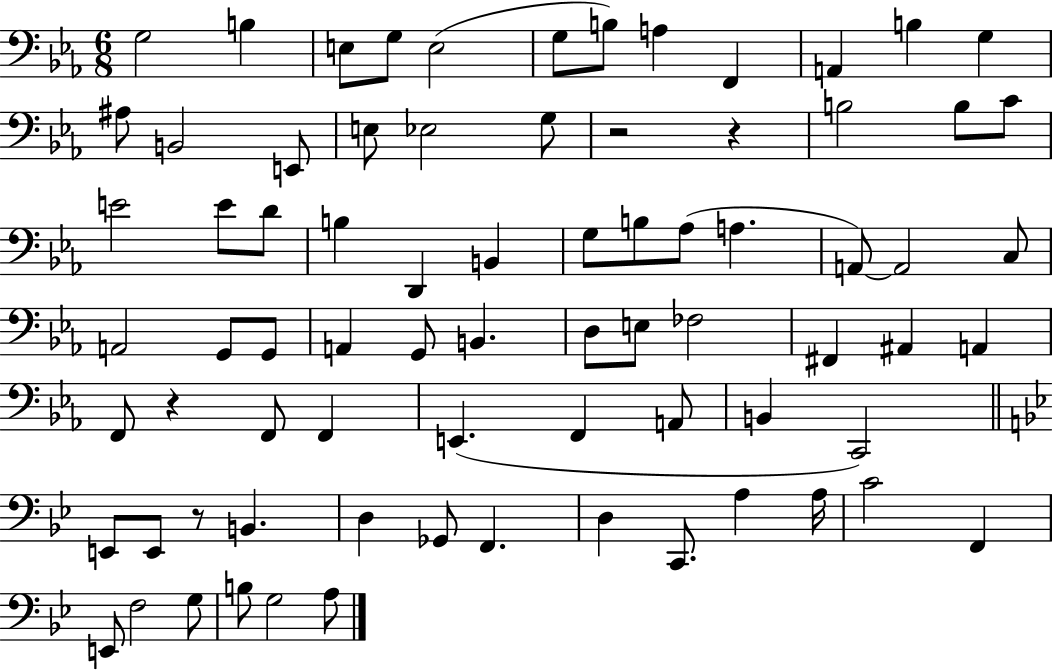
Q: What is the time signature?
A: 6/8